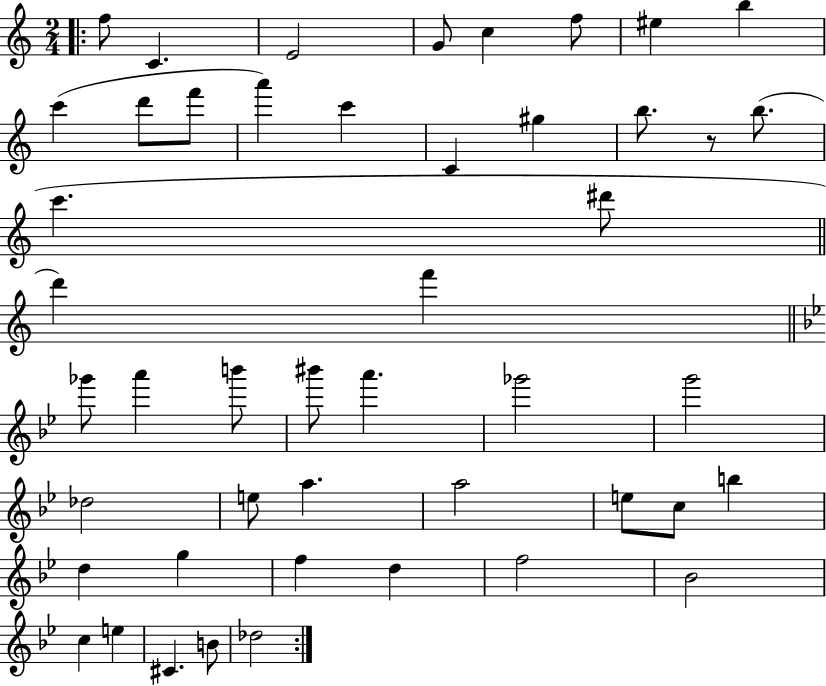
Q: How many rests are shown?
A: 1